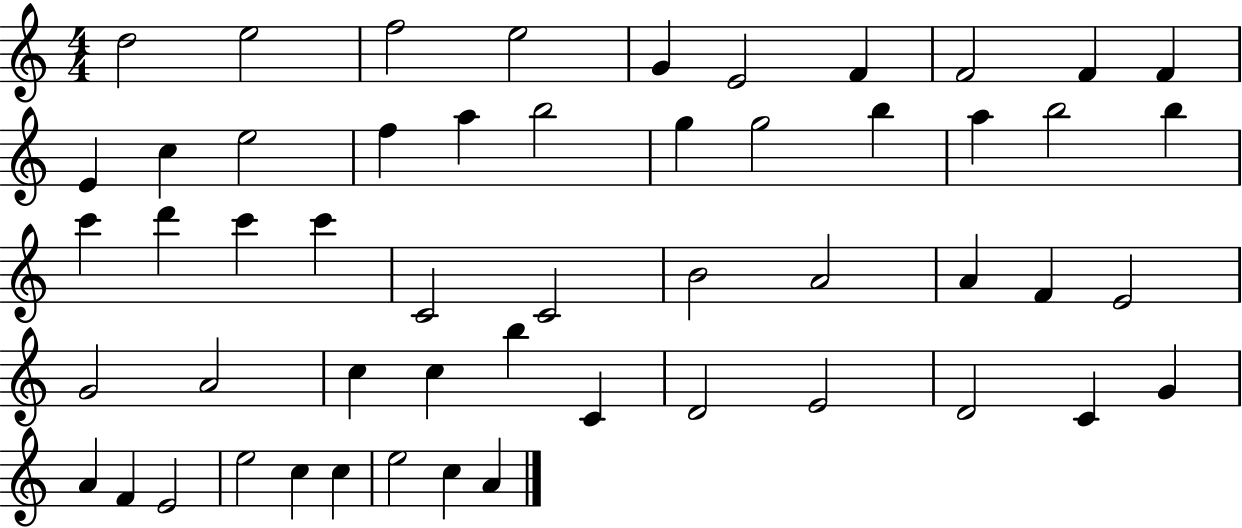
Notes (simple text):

D5/h E5/h F5/h E5/h G4/q E4/h F4/q F4/h F4/q F4/q E4/q C5/q E5/h F5/q A5/q B5/h G5/q G5/h B5/q A5/q B5/h B5/q C6/q D6/q C6/q C6/q C4/h C4/h B4/h A4/h A4/q F4/q E4/h G4/h A4/h C5/q C5/q B5/q C4/q D4/h E4/h D4/h C4/q G4/q A4/q F4/q E4/h E5/h C5/q C5/q E5/h C5/q A4/q